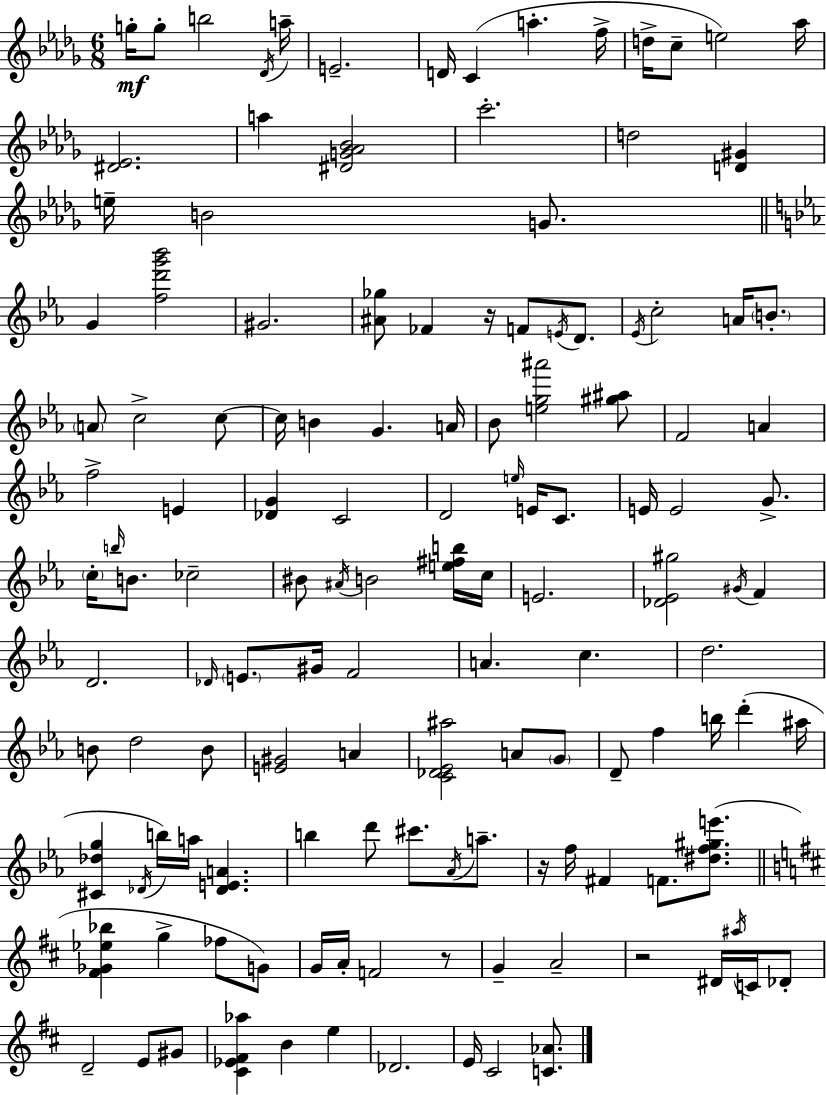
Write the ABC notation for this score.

X:1
T:
M:6/8
L:1/8
K:Bbm
!mf!.=g/2 .=g =b4 {/D/2} !tenuto!=a/2 | !tenuto!=E6 | =D/2 (C2 .=a3 !accent!f/2 | !accent!=d/2 !tenuto!c =e4) a/2 |
[^DE]6 | =a2 [^D=G_AB]4 | .c'6 | =d4 [=D^G]2 |
!tenuto!=e/2 =B4 =G3/2 ||
K:Eb
G2 [fd'g'b']4 | ^G6 | [^A_g] _F2 z/2 =F {/=E/2} D3/2 | {/E/2} .c4 =A/2 .=B3/2 |
=A !accent!c4 c- | c/2 =B2 G3 =A/2 | B [=eg^a']4 [^g^a] | F4 =A2 |
!accent!f4 =E2 | [_DG]2 C4 | D4 {=e/2} =E/2 C3/2 | =E/2 =E4 !accent!G3/2 |
.c/2 {=b/2} =B3/2 !tenuto!_c4 | ^B {/^A/2} =B4 [=e^f=b]/2 c/2 | =E6 | [_DE^g]4 {/^G/2} F2 |
D6 | {_D/2} =E3/2 ^G/2 F4 | =A3 c3 | d6 |
=B d4 =B | [=E^G]4 =A2 | [C_DE^a]4 =A G | !tenuto!D f2 =b/2 (.d'2 ^a/2 |
[^C_dg]2 {/_D/2} =b/2) =a/2 [_D=E=A]3 | =b2 d' ^c'3/2 {/A/2} !tenuto!=a3/2 | z/2 f/2 ^F2 =F3/2 ([^d=f^g=e']3/2 ||
K:D
[F_G_e_b]2 !accent!=g2 _f =G) | G/2 .A/2 =F4 z | !tenuto!G2 !tenuto!A4 | z4 ^D/2 {/^a/2} =C/2 ._D |
!tenuto!D4 E ^G | [C_EF_a]2 B2 =e2 | _D6 | E/2 C4 [=C_A]3/2 |]